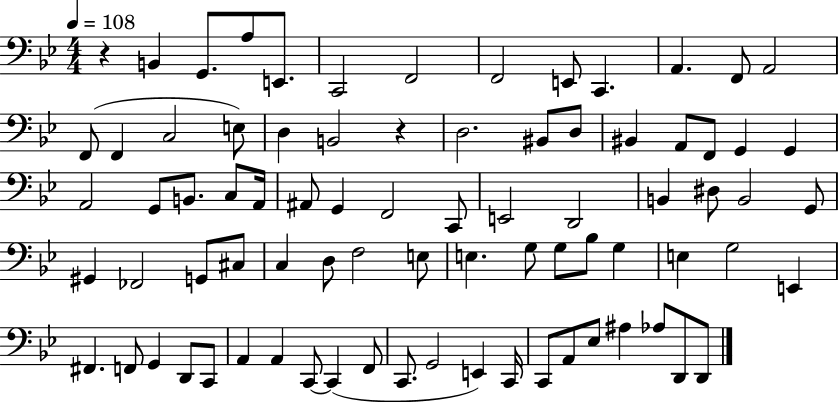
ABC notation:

X:1
T:
M:4/4
L:1/8
Q:1/4=108
K:Bb clef=bass
z2 =B,,2 G,,3/2 A, =E,,3/2 | C,,4 F,,4 | F,,4 =E,, C,,3 | A,,3 F,, A,,4 |
(F,, F,,2 C,4 =E,) | D,2 =B,,4 z2 | D,6 ^B,, D, | ^B,,2 A,, F,, G,,2 G,,2 |
A,,4 G,, =B,,3/2 C, A,,/2 | ^A,, G,,2 F,,4 C,, | =E,,4 D,,4 | =B,,2 ^D, =B,,4 G,, |
^G,,2 _F,,4 =G,, ^C, | C,2 D, F,4 =E, | =E,3 G, G, B, G,2 | =E,2 G,4 =E,,2 |
^F,,3 =F,, G,,2 D,, C,, | A,,2 A,,2 C,,- (C,,2 F,, | C,,3/2 G,,4 =E,,2) C,,/2 | C,, A,, E, ^A,2 _A, D,, D,, |]